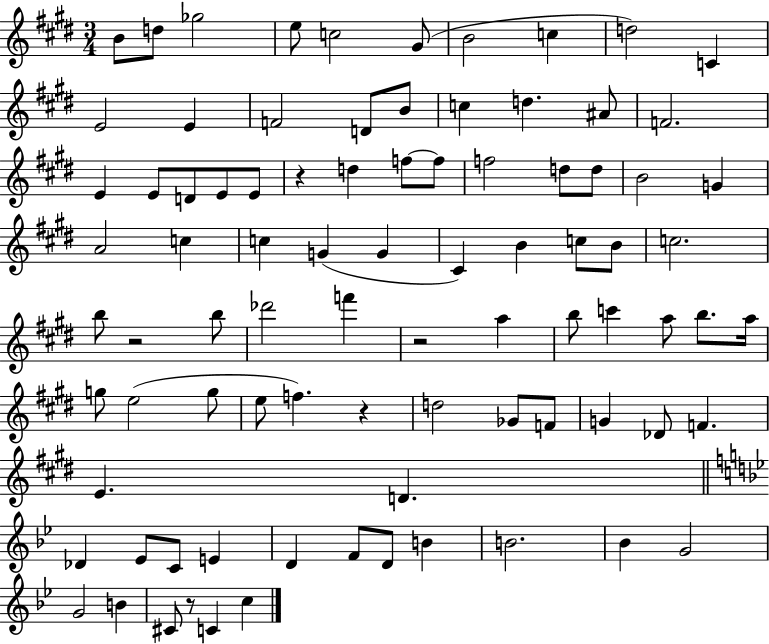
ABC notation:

X:1
T:
M:3/4
L:1/8
K:E
B =d _g4 | e =c4 (G | B4 =c2 | =d4) =C2 |
E4 E2 | =F4 =D B | =c2 =d3 ^A | =F6 |
E2 E =D E E | z2 =d2 =f- =f | =f4 =d =d | B4 =G2 |
A4 =c2 | =c2 (=G2 =G2 | C2) B2 =c B | =c6 |
b z4 b | _d'4 =f'2 | z4 a2 | b =c'2 a b3/2 a/2 |
=g (e4 =g | e =f3) z2 | =d4 _G =F | =G2 _D =F3 |
E3 =D3 ||
K:Bb
_D2 E C =E2 | D2 F D =B2 | =B6 | B2 G4 |
G4 =B2 | ^C z =C2 =c2 |]